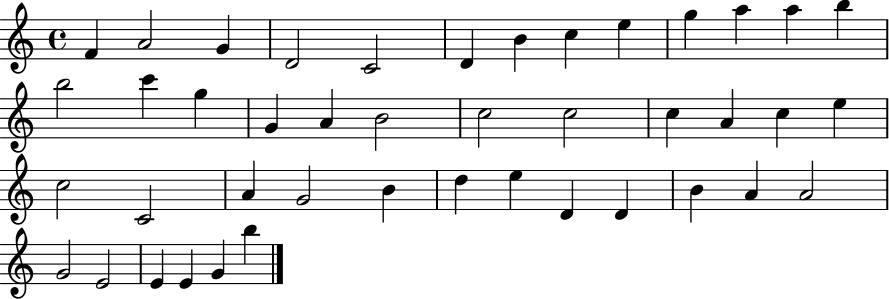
F4/q A4/h G4/q D4/h C4/h D4/q B4/q C5/q E5/q G5/q A5/q A5/q B5/q B5/h C6/q G5/q G4/q A4/q B4/h C5/h C5/h C5/q A4/q C5/q E5/q C5/h C4/h A4/q G4/h B4/q D5/q E5/q D4/q D4/q B4/q A4/q A4/h G4/h E4/h E4/q E4/q G4/q B5/q